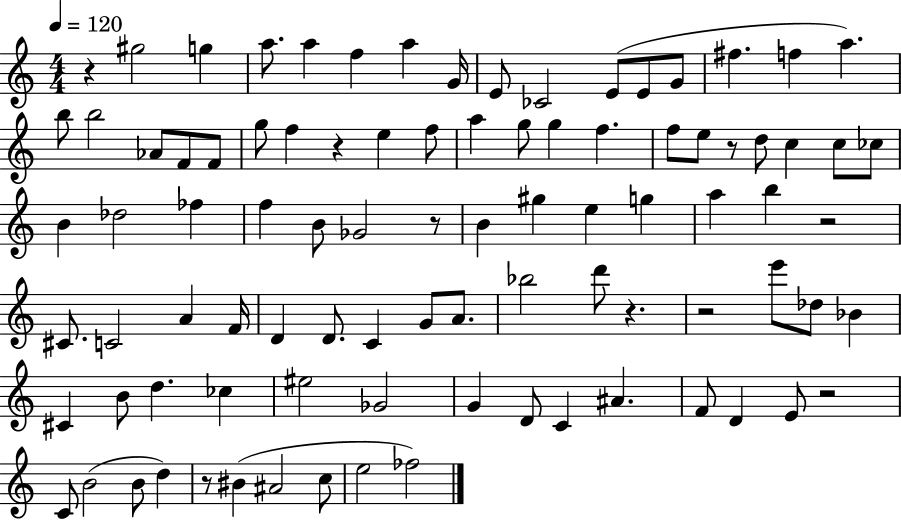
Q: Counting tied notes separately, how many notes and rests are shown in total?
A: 91